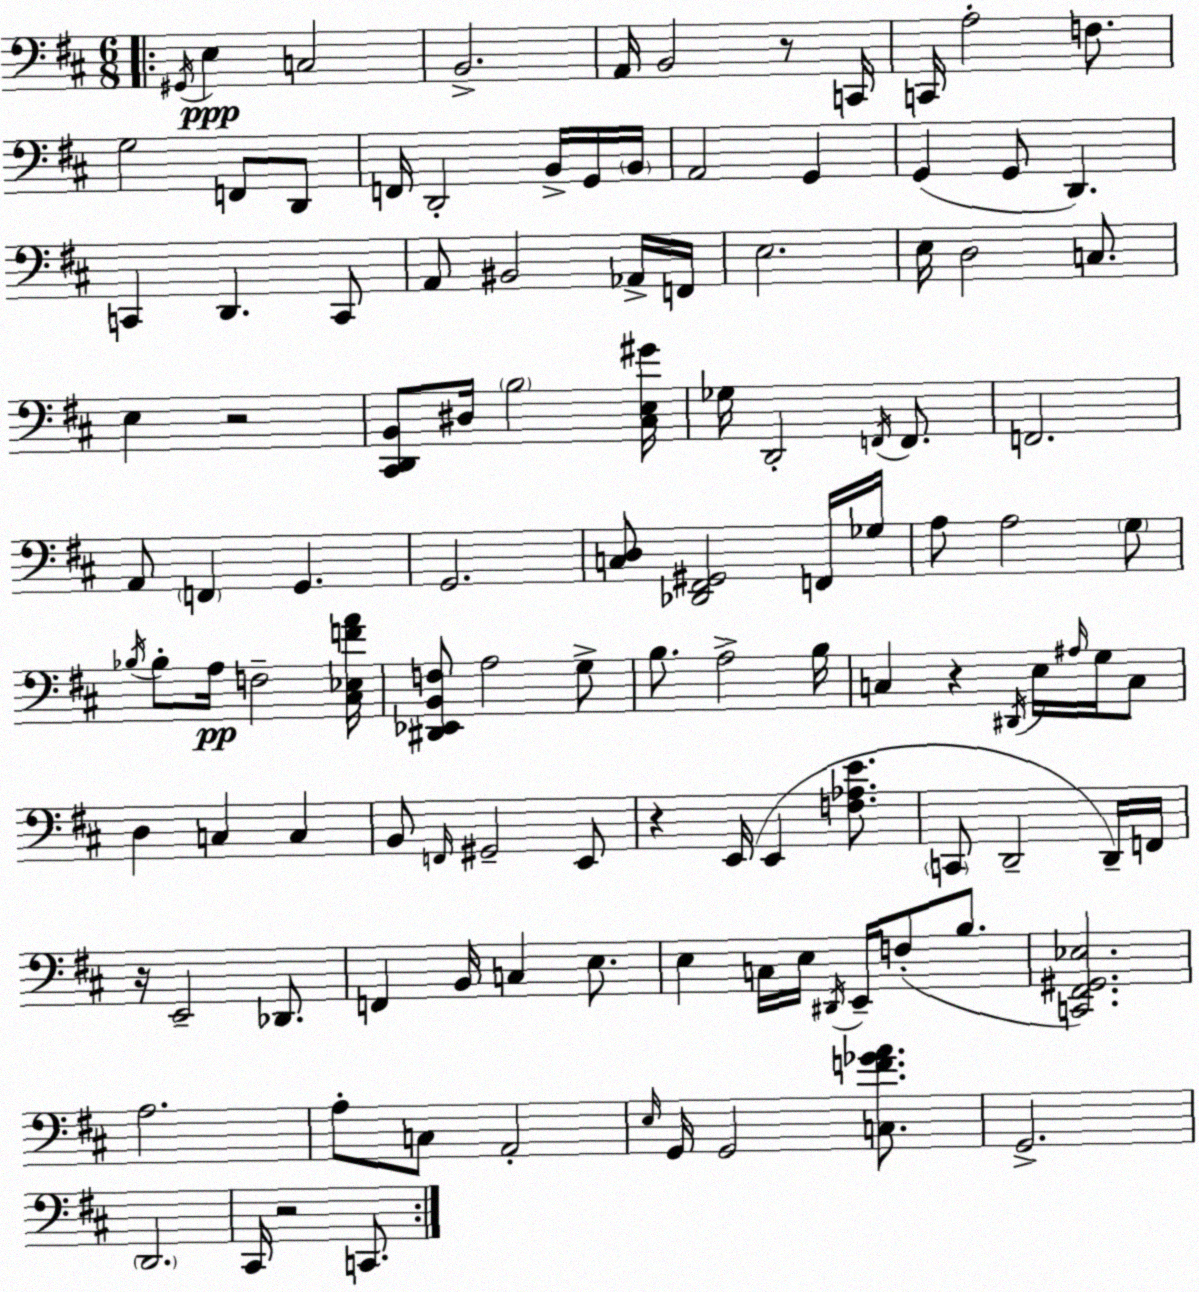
X:1
T:
M:6/8
L:1/8
K:D clef=bass
|: {/^G,,/2} !ppp!E,2 =C,4 | !accent!B,,6 | A,,/2 B,,4 z =C,,/2 | =C,,/2 .A,4 =F,3/2 |
G,4 =F,, D,, | =F,,/2 .D,,4 !accent!B,,/2 G,,/2 B,,/2 | A,,4 G,,2 | (G,,2 G,, D,,3) |
=C,,2 D,,3 =C,, | A,, ^B,,4 !accent!_A,,/2 =F,,/2 | E,6 | E,/2 D,4 =C,3/2 |
E,2 z4 | [C,,D,,B,,] ^D,/2 B,4 [C,E,^G]/2 | _G,/2 .D,,4 {/=F,,/2} =F,,3/2 | =F,,6 |
A,, =F,,2 G,,3 | G,,6 | [=C,D,] [_D,,F,,^G,,]4 =F,,/2 _G,/2 | A, A,4 G, |
{/_B,/2} ._B, !pp!A,/2 !tenuto!=F,4 [C,_E,=FA]/2 | [^D,,_E,,B,,=F,] A,4 !accent!G, | B,3/2 !accent!A,4 B,/2 | =C,2 z2 {/^D,,/2} E,/2 {^A,/2} G,/2 =C, |
D,2 =C,2 =C,2 | B,, {=F,,/2} !tenuto!^G,,4 E,, | z2 (E,,/2 E,,2 [=F,_A,E]3/2 | =C,, !tenuto!D,,4 !tenuto!D,,/2) =F,,/2 |
z/2 !tenuto!E,,4 _D,,3/2 | =F,,2 B,,/2 =C,2 E,3/2 | E,2 =C,/2 E,/2 {/^D,,/2} !tenuto!E,,/2 (.=F, B,3/2 | [=C,,F,,^G,,_E,]6) |
A,6 | .A, =C, .A,,4 | {E,/2} G,,/2 G,,4 [=C,=F_GA]3/2 | !accent!G,,6 |
D,,6 | C,,/2 z4 =C,,3/2 :|